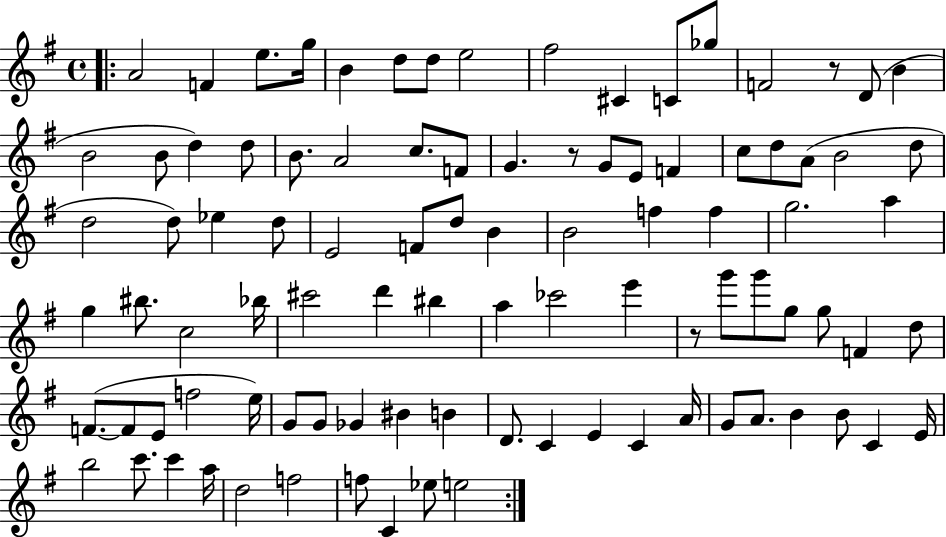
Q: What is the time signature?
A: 4/4